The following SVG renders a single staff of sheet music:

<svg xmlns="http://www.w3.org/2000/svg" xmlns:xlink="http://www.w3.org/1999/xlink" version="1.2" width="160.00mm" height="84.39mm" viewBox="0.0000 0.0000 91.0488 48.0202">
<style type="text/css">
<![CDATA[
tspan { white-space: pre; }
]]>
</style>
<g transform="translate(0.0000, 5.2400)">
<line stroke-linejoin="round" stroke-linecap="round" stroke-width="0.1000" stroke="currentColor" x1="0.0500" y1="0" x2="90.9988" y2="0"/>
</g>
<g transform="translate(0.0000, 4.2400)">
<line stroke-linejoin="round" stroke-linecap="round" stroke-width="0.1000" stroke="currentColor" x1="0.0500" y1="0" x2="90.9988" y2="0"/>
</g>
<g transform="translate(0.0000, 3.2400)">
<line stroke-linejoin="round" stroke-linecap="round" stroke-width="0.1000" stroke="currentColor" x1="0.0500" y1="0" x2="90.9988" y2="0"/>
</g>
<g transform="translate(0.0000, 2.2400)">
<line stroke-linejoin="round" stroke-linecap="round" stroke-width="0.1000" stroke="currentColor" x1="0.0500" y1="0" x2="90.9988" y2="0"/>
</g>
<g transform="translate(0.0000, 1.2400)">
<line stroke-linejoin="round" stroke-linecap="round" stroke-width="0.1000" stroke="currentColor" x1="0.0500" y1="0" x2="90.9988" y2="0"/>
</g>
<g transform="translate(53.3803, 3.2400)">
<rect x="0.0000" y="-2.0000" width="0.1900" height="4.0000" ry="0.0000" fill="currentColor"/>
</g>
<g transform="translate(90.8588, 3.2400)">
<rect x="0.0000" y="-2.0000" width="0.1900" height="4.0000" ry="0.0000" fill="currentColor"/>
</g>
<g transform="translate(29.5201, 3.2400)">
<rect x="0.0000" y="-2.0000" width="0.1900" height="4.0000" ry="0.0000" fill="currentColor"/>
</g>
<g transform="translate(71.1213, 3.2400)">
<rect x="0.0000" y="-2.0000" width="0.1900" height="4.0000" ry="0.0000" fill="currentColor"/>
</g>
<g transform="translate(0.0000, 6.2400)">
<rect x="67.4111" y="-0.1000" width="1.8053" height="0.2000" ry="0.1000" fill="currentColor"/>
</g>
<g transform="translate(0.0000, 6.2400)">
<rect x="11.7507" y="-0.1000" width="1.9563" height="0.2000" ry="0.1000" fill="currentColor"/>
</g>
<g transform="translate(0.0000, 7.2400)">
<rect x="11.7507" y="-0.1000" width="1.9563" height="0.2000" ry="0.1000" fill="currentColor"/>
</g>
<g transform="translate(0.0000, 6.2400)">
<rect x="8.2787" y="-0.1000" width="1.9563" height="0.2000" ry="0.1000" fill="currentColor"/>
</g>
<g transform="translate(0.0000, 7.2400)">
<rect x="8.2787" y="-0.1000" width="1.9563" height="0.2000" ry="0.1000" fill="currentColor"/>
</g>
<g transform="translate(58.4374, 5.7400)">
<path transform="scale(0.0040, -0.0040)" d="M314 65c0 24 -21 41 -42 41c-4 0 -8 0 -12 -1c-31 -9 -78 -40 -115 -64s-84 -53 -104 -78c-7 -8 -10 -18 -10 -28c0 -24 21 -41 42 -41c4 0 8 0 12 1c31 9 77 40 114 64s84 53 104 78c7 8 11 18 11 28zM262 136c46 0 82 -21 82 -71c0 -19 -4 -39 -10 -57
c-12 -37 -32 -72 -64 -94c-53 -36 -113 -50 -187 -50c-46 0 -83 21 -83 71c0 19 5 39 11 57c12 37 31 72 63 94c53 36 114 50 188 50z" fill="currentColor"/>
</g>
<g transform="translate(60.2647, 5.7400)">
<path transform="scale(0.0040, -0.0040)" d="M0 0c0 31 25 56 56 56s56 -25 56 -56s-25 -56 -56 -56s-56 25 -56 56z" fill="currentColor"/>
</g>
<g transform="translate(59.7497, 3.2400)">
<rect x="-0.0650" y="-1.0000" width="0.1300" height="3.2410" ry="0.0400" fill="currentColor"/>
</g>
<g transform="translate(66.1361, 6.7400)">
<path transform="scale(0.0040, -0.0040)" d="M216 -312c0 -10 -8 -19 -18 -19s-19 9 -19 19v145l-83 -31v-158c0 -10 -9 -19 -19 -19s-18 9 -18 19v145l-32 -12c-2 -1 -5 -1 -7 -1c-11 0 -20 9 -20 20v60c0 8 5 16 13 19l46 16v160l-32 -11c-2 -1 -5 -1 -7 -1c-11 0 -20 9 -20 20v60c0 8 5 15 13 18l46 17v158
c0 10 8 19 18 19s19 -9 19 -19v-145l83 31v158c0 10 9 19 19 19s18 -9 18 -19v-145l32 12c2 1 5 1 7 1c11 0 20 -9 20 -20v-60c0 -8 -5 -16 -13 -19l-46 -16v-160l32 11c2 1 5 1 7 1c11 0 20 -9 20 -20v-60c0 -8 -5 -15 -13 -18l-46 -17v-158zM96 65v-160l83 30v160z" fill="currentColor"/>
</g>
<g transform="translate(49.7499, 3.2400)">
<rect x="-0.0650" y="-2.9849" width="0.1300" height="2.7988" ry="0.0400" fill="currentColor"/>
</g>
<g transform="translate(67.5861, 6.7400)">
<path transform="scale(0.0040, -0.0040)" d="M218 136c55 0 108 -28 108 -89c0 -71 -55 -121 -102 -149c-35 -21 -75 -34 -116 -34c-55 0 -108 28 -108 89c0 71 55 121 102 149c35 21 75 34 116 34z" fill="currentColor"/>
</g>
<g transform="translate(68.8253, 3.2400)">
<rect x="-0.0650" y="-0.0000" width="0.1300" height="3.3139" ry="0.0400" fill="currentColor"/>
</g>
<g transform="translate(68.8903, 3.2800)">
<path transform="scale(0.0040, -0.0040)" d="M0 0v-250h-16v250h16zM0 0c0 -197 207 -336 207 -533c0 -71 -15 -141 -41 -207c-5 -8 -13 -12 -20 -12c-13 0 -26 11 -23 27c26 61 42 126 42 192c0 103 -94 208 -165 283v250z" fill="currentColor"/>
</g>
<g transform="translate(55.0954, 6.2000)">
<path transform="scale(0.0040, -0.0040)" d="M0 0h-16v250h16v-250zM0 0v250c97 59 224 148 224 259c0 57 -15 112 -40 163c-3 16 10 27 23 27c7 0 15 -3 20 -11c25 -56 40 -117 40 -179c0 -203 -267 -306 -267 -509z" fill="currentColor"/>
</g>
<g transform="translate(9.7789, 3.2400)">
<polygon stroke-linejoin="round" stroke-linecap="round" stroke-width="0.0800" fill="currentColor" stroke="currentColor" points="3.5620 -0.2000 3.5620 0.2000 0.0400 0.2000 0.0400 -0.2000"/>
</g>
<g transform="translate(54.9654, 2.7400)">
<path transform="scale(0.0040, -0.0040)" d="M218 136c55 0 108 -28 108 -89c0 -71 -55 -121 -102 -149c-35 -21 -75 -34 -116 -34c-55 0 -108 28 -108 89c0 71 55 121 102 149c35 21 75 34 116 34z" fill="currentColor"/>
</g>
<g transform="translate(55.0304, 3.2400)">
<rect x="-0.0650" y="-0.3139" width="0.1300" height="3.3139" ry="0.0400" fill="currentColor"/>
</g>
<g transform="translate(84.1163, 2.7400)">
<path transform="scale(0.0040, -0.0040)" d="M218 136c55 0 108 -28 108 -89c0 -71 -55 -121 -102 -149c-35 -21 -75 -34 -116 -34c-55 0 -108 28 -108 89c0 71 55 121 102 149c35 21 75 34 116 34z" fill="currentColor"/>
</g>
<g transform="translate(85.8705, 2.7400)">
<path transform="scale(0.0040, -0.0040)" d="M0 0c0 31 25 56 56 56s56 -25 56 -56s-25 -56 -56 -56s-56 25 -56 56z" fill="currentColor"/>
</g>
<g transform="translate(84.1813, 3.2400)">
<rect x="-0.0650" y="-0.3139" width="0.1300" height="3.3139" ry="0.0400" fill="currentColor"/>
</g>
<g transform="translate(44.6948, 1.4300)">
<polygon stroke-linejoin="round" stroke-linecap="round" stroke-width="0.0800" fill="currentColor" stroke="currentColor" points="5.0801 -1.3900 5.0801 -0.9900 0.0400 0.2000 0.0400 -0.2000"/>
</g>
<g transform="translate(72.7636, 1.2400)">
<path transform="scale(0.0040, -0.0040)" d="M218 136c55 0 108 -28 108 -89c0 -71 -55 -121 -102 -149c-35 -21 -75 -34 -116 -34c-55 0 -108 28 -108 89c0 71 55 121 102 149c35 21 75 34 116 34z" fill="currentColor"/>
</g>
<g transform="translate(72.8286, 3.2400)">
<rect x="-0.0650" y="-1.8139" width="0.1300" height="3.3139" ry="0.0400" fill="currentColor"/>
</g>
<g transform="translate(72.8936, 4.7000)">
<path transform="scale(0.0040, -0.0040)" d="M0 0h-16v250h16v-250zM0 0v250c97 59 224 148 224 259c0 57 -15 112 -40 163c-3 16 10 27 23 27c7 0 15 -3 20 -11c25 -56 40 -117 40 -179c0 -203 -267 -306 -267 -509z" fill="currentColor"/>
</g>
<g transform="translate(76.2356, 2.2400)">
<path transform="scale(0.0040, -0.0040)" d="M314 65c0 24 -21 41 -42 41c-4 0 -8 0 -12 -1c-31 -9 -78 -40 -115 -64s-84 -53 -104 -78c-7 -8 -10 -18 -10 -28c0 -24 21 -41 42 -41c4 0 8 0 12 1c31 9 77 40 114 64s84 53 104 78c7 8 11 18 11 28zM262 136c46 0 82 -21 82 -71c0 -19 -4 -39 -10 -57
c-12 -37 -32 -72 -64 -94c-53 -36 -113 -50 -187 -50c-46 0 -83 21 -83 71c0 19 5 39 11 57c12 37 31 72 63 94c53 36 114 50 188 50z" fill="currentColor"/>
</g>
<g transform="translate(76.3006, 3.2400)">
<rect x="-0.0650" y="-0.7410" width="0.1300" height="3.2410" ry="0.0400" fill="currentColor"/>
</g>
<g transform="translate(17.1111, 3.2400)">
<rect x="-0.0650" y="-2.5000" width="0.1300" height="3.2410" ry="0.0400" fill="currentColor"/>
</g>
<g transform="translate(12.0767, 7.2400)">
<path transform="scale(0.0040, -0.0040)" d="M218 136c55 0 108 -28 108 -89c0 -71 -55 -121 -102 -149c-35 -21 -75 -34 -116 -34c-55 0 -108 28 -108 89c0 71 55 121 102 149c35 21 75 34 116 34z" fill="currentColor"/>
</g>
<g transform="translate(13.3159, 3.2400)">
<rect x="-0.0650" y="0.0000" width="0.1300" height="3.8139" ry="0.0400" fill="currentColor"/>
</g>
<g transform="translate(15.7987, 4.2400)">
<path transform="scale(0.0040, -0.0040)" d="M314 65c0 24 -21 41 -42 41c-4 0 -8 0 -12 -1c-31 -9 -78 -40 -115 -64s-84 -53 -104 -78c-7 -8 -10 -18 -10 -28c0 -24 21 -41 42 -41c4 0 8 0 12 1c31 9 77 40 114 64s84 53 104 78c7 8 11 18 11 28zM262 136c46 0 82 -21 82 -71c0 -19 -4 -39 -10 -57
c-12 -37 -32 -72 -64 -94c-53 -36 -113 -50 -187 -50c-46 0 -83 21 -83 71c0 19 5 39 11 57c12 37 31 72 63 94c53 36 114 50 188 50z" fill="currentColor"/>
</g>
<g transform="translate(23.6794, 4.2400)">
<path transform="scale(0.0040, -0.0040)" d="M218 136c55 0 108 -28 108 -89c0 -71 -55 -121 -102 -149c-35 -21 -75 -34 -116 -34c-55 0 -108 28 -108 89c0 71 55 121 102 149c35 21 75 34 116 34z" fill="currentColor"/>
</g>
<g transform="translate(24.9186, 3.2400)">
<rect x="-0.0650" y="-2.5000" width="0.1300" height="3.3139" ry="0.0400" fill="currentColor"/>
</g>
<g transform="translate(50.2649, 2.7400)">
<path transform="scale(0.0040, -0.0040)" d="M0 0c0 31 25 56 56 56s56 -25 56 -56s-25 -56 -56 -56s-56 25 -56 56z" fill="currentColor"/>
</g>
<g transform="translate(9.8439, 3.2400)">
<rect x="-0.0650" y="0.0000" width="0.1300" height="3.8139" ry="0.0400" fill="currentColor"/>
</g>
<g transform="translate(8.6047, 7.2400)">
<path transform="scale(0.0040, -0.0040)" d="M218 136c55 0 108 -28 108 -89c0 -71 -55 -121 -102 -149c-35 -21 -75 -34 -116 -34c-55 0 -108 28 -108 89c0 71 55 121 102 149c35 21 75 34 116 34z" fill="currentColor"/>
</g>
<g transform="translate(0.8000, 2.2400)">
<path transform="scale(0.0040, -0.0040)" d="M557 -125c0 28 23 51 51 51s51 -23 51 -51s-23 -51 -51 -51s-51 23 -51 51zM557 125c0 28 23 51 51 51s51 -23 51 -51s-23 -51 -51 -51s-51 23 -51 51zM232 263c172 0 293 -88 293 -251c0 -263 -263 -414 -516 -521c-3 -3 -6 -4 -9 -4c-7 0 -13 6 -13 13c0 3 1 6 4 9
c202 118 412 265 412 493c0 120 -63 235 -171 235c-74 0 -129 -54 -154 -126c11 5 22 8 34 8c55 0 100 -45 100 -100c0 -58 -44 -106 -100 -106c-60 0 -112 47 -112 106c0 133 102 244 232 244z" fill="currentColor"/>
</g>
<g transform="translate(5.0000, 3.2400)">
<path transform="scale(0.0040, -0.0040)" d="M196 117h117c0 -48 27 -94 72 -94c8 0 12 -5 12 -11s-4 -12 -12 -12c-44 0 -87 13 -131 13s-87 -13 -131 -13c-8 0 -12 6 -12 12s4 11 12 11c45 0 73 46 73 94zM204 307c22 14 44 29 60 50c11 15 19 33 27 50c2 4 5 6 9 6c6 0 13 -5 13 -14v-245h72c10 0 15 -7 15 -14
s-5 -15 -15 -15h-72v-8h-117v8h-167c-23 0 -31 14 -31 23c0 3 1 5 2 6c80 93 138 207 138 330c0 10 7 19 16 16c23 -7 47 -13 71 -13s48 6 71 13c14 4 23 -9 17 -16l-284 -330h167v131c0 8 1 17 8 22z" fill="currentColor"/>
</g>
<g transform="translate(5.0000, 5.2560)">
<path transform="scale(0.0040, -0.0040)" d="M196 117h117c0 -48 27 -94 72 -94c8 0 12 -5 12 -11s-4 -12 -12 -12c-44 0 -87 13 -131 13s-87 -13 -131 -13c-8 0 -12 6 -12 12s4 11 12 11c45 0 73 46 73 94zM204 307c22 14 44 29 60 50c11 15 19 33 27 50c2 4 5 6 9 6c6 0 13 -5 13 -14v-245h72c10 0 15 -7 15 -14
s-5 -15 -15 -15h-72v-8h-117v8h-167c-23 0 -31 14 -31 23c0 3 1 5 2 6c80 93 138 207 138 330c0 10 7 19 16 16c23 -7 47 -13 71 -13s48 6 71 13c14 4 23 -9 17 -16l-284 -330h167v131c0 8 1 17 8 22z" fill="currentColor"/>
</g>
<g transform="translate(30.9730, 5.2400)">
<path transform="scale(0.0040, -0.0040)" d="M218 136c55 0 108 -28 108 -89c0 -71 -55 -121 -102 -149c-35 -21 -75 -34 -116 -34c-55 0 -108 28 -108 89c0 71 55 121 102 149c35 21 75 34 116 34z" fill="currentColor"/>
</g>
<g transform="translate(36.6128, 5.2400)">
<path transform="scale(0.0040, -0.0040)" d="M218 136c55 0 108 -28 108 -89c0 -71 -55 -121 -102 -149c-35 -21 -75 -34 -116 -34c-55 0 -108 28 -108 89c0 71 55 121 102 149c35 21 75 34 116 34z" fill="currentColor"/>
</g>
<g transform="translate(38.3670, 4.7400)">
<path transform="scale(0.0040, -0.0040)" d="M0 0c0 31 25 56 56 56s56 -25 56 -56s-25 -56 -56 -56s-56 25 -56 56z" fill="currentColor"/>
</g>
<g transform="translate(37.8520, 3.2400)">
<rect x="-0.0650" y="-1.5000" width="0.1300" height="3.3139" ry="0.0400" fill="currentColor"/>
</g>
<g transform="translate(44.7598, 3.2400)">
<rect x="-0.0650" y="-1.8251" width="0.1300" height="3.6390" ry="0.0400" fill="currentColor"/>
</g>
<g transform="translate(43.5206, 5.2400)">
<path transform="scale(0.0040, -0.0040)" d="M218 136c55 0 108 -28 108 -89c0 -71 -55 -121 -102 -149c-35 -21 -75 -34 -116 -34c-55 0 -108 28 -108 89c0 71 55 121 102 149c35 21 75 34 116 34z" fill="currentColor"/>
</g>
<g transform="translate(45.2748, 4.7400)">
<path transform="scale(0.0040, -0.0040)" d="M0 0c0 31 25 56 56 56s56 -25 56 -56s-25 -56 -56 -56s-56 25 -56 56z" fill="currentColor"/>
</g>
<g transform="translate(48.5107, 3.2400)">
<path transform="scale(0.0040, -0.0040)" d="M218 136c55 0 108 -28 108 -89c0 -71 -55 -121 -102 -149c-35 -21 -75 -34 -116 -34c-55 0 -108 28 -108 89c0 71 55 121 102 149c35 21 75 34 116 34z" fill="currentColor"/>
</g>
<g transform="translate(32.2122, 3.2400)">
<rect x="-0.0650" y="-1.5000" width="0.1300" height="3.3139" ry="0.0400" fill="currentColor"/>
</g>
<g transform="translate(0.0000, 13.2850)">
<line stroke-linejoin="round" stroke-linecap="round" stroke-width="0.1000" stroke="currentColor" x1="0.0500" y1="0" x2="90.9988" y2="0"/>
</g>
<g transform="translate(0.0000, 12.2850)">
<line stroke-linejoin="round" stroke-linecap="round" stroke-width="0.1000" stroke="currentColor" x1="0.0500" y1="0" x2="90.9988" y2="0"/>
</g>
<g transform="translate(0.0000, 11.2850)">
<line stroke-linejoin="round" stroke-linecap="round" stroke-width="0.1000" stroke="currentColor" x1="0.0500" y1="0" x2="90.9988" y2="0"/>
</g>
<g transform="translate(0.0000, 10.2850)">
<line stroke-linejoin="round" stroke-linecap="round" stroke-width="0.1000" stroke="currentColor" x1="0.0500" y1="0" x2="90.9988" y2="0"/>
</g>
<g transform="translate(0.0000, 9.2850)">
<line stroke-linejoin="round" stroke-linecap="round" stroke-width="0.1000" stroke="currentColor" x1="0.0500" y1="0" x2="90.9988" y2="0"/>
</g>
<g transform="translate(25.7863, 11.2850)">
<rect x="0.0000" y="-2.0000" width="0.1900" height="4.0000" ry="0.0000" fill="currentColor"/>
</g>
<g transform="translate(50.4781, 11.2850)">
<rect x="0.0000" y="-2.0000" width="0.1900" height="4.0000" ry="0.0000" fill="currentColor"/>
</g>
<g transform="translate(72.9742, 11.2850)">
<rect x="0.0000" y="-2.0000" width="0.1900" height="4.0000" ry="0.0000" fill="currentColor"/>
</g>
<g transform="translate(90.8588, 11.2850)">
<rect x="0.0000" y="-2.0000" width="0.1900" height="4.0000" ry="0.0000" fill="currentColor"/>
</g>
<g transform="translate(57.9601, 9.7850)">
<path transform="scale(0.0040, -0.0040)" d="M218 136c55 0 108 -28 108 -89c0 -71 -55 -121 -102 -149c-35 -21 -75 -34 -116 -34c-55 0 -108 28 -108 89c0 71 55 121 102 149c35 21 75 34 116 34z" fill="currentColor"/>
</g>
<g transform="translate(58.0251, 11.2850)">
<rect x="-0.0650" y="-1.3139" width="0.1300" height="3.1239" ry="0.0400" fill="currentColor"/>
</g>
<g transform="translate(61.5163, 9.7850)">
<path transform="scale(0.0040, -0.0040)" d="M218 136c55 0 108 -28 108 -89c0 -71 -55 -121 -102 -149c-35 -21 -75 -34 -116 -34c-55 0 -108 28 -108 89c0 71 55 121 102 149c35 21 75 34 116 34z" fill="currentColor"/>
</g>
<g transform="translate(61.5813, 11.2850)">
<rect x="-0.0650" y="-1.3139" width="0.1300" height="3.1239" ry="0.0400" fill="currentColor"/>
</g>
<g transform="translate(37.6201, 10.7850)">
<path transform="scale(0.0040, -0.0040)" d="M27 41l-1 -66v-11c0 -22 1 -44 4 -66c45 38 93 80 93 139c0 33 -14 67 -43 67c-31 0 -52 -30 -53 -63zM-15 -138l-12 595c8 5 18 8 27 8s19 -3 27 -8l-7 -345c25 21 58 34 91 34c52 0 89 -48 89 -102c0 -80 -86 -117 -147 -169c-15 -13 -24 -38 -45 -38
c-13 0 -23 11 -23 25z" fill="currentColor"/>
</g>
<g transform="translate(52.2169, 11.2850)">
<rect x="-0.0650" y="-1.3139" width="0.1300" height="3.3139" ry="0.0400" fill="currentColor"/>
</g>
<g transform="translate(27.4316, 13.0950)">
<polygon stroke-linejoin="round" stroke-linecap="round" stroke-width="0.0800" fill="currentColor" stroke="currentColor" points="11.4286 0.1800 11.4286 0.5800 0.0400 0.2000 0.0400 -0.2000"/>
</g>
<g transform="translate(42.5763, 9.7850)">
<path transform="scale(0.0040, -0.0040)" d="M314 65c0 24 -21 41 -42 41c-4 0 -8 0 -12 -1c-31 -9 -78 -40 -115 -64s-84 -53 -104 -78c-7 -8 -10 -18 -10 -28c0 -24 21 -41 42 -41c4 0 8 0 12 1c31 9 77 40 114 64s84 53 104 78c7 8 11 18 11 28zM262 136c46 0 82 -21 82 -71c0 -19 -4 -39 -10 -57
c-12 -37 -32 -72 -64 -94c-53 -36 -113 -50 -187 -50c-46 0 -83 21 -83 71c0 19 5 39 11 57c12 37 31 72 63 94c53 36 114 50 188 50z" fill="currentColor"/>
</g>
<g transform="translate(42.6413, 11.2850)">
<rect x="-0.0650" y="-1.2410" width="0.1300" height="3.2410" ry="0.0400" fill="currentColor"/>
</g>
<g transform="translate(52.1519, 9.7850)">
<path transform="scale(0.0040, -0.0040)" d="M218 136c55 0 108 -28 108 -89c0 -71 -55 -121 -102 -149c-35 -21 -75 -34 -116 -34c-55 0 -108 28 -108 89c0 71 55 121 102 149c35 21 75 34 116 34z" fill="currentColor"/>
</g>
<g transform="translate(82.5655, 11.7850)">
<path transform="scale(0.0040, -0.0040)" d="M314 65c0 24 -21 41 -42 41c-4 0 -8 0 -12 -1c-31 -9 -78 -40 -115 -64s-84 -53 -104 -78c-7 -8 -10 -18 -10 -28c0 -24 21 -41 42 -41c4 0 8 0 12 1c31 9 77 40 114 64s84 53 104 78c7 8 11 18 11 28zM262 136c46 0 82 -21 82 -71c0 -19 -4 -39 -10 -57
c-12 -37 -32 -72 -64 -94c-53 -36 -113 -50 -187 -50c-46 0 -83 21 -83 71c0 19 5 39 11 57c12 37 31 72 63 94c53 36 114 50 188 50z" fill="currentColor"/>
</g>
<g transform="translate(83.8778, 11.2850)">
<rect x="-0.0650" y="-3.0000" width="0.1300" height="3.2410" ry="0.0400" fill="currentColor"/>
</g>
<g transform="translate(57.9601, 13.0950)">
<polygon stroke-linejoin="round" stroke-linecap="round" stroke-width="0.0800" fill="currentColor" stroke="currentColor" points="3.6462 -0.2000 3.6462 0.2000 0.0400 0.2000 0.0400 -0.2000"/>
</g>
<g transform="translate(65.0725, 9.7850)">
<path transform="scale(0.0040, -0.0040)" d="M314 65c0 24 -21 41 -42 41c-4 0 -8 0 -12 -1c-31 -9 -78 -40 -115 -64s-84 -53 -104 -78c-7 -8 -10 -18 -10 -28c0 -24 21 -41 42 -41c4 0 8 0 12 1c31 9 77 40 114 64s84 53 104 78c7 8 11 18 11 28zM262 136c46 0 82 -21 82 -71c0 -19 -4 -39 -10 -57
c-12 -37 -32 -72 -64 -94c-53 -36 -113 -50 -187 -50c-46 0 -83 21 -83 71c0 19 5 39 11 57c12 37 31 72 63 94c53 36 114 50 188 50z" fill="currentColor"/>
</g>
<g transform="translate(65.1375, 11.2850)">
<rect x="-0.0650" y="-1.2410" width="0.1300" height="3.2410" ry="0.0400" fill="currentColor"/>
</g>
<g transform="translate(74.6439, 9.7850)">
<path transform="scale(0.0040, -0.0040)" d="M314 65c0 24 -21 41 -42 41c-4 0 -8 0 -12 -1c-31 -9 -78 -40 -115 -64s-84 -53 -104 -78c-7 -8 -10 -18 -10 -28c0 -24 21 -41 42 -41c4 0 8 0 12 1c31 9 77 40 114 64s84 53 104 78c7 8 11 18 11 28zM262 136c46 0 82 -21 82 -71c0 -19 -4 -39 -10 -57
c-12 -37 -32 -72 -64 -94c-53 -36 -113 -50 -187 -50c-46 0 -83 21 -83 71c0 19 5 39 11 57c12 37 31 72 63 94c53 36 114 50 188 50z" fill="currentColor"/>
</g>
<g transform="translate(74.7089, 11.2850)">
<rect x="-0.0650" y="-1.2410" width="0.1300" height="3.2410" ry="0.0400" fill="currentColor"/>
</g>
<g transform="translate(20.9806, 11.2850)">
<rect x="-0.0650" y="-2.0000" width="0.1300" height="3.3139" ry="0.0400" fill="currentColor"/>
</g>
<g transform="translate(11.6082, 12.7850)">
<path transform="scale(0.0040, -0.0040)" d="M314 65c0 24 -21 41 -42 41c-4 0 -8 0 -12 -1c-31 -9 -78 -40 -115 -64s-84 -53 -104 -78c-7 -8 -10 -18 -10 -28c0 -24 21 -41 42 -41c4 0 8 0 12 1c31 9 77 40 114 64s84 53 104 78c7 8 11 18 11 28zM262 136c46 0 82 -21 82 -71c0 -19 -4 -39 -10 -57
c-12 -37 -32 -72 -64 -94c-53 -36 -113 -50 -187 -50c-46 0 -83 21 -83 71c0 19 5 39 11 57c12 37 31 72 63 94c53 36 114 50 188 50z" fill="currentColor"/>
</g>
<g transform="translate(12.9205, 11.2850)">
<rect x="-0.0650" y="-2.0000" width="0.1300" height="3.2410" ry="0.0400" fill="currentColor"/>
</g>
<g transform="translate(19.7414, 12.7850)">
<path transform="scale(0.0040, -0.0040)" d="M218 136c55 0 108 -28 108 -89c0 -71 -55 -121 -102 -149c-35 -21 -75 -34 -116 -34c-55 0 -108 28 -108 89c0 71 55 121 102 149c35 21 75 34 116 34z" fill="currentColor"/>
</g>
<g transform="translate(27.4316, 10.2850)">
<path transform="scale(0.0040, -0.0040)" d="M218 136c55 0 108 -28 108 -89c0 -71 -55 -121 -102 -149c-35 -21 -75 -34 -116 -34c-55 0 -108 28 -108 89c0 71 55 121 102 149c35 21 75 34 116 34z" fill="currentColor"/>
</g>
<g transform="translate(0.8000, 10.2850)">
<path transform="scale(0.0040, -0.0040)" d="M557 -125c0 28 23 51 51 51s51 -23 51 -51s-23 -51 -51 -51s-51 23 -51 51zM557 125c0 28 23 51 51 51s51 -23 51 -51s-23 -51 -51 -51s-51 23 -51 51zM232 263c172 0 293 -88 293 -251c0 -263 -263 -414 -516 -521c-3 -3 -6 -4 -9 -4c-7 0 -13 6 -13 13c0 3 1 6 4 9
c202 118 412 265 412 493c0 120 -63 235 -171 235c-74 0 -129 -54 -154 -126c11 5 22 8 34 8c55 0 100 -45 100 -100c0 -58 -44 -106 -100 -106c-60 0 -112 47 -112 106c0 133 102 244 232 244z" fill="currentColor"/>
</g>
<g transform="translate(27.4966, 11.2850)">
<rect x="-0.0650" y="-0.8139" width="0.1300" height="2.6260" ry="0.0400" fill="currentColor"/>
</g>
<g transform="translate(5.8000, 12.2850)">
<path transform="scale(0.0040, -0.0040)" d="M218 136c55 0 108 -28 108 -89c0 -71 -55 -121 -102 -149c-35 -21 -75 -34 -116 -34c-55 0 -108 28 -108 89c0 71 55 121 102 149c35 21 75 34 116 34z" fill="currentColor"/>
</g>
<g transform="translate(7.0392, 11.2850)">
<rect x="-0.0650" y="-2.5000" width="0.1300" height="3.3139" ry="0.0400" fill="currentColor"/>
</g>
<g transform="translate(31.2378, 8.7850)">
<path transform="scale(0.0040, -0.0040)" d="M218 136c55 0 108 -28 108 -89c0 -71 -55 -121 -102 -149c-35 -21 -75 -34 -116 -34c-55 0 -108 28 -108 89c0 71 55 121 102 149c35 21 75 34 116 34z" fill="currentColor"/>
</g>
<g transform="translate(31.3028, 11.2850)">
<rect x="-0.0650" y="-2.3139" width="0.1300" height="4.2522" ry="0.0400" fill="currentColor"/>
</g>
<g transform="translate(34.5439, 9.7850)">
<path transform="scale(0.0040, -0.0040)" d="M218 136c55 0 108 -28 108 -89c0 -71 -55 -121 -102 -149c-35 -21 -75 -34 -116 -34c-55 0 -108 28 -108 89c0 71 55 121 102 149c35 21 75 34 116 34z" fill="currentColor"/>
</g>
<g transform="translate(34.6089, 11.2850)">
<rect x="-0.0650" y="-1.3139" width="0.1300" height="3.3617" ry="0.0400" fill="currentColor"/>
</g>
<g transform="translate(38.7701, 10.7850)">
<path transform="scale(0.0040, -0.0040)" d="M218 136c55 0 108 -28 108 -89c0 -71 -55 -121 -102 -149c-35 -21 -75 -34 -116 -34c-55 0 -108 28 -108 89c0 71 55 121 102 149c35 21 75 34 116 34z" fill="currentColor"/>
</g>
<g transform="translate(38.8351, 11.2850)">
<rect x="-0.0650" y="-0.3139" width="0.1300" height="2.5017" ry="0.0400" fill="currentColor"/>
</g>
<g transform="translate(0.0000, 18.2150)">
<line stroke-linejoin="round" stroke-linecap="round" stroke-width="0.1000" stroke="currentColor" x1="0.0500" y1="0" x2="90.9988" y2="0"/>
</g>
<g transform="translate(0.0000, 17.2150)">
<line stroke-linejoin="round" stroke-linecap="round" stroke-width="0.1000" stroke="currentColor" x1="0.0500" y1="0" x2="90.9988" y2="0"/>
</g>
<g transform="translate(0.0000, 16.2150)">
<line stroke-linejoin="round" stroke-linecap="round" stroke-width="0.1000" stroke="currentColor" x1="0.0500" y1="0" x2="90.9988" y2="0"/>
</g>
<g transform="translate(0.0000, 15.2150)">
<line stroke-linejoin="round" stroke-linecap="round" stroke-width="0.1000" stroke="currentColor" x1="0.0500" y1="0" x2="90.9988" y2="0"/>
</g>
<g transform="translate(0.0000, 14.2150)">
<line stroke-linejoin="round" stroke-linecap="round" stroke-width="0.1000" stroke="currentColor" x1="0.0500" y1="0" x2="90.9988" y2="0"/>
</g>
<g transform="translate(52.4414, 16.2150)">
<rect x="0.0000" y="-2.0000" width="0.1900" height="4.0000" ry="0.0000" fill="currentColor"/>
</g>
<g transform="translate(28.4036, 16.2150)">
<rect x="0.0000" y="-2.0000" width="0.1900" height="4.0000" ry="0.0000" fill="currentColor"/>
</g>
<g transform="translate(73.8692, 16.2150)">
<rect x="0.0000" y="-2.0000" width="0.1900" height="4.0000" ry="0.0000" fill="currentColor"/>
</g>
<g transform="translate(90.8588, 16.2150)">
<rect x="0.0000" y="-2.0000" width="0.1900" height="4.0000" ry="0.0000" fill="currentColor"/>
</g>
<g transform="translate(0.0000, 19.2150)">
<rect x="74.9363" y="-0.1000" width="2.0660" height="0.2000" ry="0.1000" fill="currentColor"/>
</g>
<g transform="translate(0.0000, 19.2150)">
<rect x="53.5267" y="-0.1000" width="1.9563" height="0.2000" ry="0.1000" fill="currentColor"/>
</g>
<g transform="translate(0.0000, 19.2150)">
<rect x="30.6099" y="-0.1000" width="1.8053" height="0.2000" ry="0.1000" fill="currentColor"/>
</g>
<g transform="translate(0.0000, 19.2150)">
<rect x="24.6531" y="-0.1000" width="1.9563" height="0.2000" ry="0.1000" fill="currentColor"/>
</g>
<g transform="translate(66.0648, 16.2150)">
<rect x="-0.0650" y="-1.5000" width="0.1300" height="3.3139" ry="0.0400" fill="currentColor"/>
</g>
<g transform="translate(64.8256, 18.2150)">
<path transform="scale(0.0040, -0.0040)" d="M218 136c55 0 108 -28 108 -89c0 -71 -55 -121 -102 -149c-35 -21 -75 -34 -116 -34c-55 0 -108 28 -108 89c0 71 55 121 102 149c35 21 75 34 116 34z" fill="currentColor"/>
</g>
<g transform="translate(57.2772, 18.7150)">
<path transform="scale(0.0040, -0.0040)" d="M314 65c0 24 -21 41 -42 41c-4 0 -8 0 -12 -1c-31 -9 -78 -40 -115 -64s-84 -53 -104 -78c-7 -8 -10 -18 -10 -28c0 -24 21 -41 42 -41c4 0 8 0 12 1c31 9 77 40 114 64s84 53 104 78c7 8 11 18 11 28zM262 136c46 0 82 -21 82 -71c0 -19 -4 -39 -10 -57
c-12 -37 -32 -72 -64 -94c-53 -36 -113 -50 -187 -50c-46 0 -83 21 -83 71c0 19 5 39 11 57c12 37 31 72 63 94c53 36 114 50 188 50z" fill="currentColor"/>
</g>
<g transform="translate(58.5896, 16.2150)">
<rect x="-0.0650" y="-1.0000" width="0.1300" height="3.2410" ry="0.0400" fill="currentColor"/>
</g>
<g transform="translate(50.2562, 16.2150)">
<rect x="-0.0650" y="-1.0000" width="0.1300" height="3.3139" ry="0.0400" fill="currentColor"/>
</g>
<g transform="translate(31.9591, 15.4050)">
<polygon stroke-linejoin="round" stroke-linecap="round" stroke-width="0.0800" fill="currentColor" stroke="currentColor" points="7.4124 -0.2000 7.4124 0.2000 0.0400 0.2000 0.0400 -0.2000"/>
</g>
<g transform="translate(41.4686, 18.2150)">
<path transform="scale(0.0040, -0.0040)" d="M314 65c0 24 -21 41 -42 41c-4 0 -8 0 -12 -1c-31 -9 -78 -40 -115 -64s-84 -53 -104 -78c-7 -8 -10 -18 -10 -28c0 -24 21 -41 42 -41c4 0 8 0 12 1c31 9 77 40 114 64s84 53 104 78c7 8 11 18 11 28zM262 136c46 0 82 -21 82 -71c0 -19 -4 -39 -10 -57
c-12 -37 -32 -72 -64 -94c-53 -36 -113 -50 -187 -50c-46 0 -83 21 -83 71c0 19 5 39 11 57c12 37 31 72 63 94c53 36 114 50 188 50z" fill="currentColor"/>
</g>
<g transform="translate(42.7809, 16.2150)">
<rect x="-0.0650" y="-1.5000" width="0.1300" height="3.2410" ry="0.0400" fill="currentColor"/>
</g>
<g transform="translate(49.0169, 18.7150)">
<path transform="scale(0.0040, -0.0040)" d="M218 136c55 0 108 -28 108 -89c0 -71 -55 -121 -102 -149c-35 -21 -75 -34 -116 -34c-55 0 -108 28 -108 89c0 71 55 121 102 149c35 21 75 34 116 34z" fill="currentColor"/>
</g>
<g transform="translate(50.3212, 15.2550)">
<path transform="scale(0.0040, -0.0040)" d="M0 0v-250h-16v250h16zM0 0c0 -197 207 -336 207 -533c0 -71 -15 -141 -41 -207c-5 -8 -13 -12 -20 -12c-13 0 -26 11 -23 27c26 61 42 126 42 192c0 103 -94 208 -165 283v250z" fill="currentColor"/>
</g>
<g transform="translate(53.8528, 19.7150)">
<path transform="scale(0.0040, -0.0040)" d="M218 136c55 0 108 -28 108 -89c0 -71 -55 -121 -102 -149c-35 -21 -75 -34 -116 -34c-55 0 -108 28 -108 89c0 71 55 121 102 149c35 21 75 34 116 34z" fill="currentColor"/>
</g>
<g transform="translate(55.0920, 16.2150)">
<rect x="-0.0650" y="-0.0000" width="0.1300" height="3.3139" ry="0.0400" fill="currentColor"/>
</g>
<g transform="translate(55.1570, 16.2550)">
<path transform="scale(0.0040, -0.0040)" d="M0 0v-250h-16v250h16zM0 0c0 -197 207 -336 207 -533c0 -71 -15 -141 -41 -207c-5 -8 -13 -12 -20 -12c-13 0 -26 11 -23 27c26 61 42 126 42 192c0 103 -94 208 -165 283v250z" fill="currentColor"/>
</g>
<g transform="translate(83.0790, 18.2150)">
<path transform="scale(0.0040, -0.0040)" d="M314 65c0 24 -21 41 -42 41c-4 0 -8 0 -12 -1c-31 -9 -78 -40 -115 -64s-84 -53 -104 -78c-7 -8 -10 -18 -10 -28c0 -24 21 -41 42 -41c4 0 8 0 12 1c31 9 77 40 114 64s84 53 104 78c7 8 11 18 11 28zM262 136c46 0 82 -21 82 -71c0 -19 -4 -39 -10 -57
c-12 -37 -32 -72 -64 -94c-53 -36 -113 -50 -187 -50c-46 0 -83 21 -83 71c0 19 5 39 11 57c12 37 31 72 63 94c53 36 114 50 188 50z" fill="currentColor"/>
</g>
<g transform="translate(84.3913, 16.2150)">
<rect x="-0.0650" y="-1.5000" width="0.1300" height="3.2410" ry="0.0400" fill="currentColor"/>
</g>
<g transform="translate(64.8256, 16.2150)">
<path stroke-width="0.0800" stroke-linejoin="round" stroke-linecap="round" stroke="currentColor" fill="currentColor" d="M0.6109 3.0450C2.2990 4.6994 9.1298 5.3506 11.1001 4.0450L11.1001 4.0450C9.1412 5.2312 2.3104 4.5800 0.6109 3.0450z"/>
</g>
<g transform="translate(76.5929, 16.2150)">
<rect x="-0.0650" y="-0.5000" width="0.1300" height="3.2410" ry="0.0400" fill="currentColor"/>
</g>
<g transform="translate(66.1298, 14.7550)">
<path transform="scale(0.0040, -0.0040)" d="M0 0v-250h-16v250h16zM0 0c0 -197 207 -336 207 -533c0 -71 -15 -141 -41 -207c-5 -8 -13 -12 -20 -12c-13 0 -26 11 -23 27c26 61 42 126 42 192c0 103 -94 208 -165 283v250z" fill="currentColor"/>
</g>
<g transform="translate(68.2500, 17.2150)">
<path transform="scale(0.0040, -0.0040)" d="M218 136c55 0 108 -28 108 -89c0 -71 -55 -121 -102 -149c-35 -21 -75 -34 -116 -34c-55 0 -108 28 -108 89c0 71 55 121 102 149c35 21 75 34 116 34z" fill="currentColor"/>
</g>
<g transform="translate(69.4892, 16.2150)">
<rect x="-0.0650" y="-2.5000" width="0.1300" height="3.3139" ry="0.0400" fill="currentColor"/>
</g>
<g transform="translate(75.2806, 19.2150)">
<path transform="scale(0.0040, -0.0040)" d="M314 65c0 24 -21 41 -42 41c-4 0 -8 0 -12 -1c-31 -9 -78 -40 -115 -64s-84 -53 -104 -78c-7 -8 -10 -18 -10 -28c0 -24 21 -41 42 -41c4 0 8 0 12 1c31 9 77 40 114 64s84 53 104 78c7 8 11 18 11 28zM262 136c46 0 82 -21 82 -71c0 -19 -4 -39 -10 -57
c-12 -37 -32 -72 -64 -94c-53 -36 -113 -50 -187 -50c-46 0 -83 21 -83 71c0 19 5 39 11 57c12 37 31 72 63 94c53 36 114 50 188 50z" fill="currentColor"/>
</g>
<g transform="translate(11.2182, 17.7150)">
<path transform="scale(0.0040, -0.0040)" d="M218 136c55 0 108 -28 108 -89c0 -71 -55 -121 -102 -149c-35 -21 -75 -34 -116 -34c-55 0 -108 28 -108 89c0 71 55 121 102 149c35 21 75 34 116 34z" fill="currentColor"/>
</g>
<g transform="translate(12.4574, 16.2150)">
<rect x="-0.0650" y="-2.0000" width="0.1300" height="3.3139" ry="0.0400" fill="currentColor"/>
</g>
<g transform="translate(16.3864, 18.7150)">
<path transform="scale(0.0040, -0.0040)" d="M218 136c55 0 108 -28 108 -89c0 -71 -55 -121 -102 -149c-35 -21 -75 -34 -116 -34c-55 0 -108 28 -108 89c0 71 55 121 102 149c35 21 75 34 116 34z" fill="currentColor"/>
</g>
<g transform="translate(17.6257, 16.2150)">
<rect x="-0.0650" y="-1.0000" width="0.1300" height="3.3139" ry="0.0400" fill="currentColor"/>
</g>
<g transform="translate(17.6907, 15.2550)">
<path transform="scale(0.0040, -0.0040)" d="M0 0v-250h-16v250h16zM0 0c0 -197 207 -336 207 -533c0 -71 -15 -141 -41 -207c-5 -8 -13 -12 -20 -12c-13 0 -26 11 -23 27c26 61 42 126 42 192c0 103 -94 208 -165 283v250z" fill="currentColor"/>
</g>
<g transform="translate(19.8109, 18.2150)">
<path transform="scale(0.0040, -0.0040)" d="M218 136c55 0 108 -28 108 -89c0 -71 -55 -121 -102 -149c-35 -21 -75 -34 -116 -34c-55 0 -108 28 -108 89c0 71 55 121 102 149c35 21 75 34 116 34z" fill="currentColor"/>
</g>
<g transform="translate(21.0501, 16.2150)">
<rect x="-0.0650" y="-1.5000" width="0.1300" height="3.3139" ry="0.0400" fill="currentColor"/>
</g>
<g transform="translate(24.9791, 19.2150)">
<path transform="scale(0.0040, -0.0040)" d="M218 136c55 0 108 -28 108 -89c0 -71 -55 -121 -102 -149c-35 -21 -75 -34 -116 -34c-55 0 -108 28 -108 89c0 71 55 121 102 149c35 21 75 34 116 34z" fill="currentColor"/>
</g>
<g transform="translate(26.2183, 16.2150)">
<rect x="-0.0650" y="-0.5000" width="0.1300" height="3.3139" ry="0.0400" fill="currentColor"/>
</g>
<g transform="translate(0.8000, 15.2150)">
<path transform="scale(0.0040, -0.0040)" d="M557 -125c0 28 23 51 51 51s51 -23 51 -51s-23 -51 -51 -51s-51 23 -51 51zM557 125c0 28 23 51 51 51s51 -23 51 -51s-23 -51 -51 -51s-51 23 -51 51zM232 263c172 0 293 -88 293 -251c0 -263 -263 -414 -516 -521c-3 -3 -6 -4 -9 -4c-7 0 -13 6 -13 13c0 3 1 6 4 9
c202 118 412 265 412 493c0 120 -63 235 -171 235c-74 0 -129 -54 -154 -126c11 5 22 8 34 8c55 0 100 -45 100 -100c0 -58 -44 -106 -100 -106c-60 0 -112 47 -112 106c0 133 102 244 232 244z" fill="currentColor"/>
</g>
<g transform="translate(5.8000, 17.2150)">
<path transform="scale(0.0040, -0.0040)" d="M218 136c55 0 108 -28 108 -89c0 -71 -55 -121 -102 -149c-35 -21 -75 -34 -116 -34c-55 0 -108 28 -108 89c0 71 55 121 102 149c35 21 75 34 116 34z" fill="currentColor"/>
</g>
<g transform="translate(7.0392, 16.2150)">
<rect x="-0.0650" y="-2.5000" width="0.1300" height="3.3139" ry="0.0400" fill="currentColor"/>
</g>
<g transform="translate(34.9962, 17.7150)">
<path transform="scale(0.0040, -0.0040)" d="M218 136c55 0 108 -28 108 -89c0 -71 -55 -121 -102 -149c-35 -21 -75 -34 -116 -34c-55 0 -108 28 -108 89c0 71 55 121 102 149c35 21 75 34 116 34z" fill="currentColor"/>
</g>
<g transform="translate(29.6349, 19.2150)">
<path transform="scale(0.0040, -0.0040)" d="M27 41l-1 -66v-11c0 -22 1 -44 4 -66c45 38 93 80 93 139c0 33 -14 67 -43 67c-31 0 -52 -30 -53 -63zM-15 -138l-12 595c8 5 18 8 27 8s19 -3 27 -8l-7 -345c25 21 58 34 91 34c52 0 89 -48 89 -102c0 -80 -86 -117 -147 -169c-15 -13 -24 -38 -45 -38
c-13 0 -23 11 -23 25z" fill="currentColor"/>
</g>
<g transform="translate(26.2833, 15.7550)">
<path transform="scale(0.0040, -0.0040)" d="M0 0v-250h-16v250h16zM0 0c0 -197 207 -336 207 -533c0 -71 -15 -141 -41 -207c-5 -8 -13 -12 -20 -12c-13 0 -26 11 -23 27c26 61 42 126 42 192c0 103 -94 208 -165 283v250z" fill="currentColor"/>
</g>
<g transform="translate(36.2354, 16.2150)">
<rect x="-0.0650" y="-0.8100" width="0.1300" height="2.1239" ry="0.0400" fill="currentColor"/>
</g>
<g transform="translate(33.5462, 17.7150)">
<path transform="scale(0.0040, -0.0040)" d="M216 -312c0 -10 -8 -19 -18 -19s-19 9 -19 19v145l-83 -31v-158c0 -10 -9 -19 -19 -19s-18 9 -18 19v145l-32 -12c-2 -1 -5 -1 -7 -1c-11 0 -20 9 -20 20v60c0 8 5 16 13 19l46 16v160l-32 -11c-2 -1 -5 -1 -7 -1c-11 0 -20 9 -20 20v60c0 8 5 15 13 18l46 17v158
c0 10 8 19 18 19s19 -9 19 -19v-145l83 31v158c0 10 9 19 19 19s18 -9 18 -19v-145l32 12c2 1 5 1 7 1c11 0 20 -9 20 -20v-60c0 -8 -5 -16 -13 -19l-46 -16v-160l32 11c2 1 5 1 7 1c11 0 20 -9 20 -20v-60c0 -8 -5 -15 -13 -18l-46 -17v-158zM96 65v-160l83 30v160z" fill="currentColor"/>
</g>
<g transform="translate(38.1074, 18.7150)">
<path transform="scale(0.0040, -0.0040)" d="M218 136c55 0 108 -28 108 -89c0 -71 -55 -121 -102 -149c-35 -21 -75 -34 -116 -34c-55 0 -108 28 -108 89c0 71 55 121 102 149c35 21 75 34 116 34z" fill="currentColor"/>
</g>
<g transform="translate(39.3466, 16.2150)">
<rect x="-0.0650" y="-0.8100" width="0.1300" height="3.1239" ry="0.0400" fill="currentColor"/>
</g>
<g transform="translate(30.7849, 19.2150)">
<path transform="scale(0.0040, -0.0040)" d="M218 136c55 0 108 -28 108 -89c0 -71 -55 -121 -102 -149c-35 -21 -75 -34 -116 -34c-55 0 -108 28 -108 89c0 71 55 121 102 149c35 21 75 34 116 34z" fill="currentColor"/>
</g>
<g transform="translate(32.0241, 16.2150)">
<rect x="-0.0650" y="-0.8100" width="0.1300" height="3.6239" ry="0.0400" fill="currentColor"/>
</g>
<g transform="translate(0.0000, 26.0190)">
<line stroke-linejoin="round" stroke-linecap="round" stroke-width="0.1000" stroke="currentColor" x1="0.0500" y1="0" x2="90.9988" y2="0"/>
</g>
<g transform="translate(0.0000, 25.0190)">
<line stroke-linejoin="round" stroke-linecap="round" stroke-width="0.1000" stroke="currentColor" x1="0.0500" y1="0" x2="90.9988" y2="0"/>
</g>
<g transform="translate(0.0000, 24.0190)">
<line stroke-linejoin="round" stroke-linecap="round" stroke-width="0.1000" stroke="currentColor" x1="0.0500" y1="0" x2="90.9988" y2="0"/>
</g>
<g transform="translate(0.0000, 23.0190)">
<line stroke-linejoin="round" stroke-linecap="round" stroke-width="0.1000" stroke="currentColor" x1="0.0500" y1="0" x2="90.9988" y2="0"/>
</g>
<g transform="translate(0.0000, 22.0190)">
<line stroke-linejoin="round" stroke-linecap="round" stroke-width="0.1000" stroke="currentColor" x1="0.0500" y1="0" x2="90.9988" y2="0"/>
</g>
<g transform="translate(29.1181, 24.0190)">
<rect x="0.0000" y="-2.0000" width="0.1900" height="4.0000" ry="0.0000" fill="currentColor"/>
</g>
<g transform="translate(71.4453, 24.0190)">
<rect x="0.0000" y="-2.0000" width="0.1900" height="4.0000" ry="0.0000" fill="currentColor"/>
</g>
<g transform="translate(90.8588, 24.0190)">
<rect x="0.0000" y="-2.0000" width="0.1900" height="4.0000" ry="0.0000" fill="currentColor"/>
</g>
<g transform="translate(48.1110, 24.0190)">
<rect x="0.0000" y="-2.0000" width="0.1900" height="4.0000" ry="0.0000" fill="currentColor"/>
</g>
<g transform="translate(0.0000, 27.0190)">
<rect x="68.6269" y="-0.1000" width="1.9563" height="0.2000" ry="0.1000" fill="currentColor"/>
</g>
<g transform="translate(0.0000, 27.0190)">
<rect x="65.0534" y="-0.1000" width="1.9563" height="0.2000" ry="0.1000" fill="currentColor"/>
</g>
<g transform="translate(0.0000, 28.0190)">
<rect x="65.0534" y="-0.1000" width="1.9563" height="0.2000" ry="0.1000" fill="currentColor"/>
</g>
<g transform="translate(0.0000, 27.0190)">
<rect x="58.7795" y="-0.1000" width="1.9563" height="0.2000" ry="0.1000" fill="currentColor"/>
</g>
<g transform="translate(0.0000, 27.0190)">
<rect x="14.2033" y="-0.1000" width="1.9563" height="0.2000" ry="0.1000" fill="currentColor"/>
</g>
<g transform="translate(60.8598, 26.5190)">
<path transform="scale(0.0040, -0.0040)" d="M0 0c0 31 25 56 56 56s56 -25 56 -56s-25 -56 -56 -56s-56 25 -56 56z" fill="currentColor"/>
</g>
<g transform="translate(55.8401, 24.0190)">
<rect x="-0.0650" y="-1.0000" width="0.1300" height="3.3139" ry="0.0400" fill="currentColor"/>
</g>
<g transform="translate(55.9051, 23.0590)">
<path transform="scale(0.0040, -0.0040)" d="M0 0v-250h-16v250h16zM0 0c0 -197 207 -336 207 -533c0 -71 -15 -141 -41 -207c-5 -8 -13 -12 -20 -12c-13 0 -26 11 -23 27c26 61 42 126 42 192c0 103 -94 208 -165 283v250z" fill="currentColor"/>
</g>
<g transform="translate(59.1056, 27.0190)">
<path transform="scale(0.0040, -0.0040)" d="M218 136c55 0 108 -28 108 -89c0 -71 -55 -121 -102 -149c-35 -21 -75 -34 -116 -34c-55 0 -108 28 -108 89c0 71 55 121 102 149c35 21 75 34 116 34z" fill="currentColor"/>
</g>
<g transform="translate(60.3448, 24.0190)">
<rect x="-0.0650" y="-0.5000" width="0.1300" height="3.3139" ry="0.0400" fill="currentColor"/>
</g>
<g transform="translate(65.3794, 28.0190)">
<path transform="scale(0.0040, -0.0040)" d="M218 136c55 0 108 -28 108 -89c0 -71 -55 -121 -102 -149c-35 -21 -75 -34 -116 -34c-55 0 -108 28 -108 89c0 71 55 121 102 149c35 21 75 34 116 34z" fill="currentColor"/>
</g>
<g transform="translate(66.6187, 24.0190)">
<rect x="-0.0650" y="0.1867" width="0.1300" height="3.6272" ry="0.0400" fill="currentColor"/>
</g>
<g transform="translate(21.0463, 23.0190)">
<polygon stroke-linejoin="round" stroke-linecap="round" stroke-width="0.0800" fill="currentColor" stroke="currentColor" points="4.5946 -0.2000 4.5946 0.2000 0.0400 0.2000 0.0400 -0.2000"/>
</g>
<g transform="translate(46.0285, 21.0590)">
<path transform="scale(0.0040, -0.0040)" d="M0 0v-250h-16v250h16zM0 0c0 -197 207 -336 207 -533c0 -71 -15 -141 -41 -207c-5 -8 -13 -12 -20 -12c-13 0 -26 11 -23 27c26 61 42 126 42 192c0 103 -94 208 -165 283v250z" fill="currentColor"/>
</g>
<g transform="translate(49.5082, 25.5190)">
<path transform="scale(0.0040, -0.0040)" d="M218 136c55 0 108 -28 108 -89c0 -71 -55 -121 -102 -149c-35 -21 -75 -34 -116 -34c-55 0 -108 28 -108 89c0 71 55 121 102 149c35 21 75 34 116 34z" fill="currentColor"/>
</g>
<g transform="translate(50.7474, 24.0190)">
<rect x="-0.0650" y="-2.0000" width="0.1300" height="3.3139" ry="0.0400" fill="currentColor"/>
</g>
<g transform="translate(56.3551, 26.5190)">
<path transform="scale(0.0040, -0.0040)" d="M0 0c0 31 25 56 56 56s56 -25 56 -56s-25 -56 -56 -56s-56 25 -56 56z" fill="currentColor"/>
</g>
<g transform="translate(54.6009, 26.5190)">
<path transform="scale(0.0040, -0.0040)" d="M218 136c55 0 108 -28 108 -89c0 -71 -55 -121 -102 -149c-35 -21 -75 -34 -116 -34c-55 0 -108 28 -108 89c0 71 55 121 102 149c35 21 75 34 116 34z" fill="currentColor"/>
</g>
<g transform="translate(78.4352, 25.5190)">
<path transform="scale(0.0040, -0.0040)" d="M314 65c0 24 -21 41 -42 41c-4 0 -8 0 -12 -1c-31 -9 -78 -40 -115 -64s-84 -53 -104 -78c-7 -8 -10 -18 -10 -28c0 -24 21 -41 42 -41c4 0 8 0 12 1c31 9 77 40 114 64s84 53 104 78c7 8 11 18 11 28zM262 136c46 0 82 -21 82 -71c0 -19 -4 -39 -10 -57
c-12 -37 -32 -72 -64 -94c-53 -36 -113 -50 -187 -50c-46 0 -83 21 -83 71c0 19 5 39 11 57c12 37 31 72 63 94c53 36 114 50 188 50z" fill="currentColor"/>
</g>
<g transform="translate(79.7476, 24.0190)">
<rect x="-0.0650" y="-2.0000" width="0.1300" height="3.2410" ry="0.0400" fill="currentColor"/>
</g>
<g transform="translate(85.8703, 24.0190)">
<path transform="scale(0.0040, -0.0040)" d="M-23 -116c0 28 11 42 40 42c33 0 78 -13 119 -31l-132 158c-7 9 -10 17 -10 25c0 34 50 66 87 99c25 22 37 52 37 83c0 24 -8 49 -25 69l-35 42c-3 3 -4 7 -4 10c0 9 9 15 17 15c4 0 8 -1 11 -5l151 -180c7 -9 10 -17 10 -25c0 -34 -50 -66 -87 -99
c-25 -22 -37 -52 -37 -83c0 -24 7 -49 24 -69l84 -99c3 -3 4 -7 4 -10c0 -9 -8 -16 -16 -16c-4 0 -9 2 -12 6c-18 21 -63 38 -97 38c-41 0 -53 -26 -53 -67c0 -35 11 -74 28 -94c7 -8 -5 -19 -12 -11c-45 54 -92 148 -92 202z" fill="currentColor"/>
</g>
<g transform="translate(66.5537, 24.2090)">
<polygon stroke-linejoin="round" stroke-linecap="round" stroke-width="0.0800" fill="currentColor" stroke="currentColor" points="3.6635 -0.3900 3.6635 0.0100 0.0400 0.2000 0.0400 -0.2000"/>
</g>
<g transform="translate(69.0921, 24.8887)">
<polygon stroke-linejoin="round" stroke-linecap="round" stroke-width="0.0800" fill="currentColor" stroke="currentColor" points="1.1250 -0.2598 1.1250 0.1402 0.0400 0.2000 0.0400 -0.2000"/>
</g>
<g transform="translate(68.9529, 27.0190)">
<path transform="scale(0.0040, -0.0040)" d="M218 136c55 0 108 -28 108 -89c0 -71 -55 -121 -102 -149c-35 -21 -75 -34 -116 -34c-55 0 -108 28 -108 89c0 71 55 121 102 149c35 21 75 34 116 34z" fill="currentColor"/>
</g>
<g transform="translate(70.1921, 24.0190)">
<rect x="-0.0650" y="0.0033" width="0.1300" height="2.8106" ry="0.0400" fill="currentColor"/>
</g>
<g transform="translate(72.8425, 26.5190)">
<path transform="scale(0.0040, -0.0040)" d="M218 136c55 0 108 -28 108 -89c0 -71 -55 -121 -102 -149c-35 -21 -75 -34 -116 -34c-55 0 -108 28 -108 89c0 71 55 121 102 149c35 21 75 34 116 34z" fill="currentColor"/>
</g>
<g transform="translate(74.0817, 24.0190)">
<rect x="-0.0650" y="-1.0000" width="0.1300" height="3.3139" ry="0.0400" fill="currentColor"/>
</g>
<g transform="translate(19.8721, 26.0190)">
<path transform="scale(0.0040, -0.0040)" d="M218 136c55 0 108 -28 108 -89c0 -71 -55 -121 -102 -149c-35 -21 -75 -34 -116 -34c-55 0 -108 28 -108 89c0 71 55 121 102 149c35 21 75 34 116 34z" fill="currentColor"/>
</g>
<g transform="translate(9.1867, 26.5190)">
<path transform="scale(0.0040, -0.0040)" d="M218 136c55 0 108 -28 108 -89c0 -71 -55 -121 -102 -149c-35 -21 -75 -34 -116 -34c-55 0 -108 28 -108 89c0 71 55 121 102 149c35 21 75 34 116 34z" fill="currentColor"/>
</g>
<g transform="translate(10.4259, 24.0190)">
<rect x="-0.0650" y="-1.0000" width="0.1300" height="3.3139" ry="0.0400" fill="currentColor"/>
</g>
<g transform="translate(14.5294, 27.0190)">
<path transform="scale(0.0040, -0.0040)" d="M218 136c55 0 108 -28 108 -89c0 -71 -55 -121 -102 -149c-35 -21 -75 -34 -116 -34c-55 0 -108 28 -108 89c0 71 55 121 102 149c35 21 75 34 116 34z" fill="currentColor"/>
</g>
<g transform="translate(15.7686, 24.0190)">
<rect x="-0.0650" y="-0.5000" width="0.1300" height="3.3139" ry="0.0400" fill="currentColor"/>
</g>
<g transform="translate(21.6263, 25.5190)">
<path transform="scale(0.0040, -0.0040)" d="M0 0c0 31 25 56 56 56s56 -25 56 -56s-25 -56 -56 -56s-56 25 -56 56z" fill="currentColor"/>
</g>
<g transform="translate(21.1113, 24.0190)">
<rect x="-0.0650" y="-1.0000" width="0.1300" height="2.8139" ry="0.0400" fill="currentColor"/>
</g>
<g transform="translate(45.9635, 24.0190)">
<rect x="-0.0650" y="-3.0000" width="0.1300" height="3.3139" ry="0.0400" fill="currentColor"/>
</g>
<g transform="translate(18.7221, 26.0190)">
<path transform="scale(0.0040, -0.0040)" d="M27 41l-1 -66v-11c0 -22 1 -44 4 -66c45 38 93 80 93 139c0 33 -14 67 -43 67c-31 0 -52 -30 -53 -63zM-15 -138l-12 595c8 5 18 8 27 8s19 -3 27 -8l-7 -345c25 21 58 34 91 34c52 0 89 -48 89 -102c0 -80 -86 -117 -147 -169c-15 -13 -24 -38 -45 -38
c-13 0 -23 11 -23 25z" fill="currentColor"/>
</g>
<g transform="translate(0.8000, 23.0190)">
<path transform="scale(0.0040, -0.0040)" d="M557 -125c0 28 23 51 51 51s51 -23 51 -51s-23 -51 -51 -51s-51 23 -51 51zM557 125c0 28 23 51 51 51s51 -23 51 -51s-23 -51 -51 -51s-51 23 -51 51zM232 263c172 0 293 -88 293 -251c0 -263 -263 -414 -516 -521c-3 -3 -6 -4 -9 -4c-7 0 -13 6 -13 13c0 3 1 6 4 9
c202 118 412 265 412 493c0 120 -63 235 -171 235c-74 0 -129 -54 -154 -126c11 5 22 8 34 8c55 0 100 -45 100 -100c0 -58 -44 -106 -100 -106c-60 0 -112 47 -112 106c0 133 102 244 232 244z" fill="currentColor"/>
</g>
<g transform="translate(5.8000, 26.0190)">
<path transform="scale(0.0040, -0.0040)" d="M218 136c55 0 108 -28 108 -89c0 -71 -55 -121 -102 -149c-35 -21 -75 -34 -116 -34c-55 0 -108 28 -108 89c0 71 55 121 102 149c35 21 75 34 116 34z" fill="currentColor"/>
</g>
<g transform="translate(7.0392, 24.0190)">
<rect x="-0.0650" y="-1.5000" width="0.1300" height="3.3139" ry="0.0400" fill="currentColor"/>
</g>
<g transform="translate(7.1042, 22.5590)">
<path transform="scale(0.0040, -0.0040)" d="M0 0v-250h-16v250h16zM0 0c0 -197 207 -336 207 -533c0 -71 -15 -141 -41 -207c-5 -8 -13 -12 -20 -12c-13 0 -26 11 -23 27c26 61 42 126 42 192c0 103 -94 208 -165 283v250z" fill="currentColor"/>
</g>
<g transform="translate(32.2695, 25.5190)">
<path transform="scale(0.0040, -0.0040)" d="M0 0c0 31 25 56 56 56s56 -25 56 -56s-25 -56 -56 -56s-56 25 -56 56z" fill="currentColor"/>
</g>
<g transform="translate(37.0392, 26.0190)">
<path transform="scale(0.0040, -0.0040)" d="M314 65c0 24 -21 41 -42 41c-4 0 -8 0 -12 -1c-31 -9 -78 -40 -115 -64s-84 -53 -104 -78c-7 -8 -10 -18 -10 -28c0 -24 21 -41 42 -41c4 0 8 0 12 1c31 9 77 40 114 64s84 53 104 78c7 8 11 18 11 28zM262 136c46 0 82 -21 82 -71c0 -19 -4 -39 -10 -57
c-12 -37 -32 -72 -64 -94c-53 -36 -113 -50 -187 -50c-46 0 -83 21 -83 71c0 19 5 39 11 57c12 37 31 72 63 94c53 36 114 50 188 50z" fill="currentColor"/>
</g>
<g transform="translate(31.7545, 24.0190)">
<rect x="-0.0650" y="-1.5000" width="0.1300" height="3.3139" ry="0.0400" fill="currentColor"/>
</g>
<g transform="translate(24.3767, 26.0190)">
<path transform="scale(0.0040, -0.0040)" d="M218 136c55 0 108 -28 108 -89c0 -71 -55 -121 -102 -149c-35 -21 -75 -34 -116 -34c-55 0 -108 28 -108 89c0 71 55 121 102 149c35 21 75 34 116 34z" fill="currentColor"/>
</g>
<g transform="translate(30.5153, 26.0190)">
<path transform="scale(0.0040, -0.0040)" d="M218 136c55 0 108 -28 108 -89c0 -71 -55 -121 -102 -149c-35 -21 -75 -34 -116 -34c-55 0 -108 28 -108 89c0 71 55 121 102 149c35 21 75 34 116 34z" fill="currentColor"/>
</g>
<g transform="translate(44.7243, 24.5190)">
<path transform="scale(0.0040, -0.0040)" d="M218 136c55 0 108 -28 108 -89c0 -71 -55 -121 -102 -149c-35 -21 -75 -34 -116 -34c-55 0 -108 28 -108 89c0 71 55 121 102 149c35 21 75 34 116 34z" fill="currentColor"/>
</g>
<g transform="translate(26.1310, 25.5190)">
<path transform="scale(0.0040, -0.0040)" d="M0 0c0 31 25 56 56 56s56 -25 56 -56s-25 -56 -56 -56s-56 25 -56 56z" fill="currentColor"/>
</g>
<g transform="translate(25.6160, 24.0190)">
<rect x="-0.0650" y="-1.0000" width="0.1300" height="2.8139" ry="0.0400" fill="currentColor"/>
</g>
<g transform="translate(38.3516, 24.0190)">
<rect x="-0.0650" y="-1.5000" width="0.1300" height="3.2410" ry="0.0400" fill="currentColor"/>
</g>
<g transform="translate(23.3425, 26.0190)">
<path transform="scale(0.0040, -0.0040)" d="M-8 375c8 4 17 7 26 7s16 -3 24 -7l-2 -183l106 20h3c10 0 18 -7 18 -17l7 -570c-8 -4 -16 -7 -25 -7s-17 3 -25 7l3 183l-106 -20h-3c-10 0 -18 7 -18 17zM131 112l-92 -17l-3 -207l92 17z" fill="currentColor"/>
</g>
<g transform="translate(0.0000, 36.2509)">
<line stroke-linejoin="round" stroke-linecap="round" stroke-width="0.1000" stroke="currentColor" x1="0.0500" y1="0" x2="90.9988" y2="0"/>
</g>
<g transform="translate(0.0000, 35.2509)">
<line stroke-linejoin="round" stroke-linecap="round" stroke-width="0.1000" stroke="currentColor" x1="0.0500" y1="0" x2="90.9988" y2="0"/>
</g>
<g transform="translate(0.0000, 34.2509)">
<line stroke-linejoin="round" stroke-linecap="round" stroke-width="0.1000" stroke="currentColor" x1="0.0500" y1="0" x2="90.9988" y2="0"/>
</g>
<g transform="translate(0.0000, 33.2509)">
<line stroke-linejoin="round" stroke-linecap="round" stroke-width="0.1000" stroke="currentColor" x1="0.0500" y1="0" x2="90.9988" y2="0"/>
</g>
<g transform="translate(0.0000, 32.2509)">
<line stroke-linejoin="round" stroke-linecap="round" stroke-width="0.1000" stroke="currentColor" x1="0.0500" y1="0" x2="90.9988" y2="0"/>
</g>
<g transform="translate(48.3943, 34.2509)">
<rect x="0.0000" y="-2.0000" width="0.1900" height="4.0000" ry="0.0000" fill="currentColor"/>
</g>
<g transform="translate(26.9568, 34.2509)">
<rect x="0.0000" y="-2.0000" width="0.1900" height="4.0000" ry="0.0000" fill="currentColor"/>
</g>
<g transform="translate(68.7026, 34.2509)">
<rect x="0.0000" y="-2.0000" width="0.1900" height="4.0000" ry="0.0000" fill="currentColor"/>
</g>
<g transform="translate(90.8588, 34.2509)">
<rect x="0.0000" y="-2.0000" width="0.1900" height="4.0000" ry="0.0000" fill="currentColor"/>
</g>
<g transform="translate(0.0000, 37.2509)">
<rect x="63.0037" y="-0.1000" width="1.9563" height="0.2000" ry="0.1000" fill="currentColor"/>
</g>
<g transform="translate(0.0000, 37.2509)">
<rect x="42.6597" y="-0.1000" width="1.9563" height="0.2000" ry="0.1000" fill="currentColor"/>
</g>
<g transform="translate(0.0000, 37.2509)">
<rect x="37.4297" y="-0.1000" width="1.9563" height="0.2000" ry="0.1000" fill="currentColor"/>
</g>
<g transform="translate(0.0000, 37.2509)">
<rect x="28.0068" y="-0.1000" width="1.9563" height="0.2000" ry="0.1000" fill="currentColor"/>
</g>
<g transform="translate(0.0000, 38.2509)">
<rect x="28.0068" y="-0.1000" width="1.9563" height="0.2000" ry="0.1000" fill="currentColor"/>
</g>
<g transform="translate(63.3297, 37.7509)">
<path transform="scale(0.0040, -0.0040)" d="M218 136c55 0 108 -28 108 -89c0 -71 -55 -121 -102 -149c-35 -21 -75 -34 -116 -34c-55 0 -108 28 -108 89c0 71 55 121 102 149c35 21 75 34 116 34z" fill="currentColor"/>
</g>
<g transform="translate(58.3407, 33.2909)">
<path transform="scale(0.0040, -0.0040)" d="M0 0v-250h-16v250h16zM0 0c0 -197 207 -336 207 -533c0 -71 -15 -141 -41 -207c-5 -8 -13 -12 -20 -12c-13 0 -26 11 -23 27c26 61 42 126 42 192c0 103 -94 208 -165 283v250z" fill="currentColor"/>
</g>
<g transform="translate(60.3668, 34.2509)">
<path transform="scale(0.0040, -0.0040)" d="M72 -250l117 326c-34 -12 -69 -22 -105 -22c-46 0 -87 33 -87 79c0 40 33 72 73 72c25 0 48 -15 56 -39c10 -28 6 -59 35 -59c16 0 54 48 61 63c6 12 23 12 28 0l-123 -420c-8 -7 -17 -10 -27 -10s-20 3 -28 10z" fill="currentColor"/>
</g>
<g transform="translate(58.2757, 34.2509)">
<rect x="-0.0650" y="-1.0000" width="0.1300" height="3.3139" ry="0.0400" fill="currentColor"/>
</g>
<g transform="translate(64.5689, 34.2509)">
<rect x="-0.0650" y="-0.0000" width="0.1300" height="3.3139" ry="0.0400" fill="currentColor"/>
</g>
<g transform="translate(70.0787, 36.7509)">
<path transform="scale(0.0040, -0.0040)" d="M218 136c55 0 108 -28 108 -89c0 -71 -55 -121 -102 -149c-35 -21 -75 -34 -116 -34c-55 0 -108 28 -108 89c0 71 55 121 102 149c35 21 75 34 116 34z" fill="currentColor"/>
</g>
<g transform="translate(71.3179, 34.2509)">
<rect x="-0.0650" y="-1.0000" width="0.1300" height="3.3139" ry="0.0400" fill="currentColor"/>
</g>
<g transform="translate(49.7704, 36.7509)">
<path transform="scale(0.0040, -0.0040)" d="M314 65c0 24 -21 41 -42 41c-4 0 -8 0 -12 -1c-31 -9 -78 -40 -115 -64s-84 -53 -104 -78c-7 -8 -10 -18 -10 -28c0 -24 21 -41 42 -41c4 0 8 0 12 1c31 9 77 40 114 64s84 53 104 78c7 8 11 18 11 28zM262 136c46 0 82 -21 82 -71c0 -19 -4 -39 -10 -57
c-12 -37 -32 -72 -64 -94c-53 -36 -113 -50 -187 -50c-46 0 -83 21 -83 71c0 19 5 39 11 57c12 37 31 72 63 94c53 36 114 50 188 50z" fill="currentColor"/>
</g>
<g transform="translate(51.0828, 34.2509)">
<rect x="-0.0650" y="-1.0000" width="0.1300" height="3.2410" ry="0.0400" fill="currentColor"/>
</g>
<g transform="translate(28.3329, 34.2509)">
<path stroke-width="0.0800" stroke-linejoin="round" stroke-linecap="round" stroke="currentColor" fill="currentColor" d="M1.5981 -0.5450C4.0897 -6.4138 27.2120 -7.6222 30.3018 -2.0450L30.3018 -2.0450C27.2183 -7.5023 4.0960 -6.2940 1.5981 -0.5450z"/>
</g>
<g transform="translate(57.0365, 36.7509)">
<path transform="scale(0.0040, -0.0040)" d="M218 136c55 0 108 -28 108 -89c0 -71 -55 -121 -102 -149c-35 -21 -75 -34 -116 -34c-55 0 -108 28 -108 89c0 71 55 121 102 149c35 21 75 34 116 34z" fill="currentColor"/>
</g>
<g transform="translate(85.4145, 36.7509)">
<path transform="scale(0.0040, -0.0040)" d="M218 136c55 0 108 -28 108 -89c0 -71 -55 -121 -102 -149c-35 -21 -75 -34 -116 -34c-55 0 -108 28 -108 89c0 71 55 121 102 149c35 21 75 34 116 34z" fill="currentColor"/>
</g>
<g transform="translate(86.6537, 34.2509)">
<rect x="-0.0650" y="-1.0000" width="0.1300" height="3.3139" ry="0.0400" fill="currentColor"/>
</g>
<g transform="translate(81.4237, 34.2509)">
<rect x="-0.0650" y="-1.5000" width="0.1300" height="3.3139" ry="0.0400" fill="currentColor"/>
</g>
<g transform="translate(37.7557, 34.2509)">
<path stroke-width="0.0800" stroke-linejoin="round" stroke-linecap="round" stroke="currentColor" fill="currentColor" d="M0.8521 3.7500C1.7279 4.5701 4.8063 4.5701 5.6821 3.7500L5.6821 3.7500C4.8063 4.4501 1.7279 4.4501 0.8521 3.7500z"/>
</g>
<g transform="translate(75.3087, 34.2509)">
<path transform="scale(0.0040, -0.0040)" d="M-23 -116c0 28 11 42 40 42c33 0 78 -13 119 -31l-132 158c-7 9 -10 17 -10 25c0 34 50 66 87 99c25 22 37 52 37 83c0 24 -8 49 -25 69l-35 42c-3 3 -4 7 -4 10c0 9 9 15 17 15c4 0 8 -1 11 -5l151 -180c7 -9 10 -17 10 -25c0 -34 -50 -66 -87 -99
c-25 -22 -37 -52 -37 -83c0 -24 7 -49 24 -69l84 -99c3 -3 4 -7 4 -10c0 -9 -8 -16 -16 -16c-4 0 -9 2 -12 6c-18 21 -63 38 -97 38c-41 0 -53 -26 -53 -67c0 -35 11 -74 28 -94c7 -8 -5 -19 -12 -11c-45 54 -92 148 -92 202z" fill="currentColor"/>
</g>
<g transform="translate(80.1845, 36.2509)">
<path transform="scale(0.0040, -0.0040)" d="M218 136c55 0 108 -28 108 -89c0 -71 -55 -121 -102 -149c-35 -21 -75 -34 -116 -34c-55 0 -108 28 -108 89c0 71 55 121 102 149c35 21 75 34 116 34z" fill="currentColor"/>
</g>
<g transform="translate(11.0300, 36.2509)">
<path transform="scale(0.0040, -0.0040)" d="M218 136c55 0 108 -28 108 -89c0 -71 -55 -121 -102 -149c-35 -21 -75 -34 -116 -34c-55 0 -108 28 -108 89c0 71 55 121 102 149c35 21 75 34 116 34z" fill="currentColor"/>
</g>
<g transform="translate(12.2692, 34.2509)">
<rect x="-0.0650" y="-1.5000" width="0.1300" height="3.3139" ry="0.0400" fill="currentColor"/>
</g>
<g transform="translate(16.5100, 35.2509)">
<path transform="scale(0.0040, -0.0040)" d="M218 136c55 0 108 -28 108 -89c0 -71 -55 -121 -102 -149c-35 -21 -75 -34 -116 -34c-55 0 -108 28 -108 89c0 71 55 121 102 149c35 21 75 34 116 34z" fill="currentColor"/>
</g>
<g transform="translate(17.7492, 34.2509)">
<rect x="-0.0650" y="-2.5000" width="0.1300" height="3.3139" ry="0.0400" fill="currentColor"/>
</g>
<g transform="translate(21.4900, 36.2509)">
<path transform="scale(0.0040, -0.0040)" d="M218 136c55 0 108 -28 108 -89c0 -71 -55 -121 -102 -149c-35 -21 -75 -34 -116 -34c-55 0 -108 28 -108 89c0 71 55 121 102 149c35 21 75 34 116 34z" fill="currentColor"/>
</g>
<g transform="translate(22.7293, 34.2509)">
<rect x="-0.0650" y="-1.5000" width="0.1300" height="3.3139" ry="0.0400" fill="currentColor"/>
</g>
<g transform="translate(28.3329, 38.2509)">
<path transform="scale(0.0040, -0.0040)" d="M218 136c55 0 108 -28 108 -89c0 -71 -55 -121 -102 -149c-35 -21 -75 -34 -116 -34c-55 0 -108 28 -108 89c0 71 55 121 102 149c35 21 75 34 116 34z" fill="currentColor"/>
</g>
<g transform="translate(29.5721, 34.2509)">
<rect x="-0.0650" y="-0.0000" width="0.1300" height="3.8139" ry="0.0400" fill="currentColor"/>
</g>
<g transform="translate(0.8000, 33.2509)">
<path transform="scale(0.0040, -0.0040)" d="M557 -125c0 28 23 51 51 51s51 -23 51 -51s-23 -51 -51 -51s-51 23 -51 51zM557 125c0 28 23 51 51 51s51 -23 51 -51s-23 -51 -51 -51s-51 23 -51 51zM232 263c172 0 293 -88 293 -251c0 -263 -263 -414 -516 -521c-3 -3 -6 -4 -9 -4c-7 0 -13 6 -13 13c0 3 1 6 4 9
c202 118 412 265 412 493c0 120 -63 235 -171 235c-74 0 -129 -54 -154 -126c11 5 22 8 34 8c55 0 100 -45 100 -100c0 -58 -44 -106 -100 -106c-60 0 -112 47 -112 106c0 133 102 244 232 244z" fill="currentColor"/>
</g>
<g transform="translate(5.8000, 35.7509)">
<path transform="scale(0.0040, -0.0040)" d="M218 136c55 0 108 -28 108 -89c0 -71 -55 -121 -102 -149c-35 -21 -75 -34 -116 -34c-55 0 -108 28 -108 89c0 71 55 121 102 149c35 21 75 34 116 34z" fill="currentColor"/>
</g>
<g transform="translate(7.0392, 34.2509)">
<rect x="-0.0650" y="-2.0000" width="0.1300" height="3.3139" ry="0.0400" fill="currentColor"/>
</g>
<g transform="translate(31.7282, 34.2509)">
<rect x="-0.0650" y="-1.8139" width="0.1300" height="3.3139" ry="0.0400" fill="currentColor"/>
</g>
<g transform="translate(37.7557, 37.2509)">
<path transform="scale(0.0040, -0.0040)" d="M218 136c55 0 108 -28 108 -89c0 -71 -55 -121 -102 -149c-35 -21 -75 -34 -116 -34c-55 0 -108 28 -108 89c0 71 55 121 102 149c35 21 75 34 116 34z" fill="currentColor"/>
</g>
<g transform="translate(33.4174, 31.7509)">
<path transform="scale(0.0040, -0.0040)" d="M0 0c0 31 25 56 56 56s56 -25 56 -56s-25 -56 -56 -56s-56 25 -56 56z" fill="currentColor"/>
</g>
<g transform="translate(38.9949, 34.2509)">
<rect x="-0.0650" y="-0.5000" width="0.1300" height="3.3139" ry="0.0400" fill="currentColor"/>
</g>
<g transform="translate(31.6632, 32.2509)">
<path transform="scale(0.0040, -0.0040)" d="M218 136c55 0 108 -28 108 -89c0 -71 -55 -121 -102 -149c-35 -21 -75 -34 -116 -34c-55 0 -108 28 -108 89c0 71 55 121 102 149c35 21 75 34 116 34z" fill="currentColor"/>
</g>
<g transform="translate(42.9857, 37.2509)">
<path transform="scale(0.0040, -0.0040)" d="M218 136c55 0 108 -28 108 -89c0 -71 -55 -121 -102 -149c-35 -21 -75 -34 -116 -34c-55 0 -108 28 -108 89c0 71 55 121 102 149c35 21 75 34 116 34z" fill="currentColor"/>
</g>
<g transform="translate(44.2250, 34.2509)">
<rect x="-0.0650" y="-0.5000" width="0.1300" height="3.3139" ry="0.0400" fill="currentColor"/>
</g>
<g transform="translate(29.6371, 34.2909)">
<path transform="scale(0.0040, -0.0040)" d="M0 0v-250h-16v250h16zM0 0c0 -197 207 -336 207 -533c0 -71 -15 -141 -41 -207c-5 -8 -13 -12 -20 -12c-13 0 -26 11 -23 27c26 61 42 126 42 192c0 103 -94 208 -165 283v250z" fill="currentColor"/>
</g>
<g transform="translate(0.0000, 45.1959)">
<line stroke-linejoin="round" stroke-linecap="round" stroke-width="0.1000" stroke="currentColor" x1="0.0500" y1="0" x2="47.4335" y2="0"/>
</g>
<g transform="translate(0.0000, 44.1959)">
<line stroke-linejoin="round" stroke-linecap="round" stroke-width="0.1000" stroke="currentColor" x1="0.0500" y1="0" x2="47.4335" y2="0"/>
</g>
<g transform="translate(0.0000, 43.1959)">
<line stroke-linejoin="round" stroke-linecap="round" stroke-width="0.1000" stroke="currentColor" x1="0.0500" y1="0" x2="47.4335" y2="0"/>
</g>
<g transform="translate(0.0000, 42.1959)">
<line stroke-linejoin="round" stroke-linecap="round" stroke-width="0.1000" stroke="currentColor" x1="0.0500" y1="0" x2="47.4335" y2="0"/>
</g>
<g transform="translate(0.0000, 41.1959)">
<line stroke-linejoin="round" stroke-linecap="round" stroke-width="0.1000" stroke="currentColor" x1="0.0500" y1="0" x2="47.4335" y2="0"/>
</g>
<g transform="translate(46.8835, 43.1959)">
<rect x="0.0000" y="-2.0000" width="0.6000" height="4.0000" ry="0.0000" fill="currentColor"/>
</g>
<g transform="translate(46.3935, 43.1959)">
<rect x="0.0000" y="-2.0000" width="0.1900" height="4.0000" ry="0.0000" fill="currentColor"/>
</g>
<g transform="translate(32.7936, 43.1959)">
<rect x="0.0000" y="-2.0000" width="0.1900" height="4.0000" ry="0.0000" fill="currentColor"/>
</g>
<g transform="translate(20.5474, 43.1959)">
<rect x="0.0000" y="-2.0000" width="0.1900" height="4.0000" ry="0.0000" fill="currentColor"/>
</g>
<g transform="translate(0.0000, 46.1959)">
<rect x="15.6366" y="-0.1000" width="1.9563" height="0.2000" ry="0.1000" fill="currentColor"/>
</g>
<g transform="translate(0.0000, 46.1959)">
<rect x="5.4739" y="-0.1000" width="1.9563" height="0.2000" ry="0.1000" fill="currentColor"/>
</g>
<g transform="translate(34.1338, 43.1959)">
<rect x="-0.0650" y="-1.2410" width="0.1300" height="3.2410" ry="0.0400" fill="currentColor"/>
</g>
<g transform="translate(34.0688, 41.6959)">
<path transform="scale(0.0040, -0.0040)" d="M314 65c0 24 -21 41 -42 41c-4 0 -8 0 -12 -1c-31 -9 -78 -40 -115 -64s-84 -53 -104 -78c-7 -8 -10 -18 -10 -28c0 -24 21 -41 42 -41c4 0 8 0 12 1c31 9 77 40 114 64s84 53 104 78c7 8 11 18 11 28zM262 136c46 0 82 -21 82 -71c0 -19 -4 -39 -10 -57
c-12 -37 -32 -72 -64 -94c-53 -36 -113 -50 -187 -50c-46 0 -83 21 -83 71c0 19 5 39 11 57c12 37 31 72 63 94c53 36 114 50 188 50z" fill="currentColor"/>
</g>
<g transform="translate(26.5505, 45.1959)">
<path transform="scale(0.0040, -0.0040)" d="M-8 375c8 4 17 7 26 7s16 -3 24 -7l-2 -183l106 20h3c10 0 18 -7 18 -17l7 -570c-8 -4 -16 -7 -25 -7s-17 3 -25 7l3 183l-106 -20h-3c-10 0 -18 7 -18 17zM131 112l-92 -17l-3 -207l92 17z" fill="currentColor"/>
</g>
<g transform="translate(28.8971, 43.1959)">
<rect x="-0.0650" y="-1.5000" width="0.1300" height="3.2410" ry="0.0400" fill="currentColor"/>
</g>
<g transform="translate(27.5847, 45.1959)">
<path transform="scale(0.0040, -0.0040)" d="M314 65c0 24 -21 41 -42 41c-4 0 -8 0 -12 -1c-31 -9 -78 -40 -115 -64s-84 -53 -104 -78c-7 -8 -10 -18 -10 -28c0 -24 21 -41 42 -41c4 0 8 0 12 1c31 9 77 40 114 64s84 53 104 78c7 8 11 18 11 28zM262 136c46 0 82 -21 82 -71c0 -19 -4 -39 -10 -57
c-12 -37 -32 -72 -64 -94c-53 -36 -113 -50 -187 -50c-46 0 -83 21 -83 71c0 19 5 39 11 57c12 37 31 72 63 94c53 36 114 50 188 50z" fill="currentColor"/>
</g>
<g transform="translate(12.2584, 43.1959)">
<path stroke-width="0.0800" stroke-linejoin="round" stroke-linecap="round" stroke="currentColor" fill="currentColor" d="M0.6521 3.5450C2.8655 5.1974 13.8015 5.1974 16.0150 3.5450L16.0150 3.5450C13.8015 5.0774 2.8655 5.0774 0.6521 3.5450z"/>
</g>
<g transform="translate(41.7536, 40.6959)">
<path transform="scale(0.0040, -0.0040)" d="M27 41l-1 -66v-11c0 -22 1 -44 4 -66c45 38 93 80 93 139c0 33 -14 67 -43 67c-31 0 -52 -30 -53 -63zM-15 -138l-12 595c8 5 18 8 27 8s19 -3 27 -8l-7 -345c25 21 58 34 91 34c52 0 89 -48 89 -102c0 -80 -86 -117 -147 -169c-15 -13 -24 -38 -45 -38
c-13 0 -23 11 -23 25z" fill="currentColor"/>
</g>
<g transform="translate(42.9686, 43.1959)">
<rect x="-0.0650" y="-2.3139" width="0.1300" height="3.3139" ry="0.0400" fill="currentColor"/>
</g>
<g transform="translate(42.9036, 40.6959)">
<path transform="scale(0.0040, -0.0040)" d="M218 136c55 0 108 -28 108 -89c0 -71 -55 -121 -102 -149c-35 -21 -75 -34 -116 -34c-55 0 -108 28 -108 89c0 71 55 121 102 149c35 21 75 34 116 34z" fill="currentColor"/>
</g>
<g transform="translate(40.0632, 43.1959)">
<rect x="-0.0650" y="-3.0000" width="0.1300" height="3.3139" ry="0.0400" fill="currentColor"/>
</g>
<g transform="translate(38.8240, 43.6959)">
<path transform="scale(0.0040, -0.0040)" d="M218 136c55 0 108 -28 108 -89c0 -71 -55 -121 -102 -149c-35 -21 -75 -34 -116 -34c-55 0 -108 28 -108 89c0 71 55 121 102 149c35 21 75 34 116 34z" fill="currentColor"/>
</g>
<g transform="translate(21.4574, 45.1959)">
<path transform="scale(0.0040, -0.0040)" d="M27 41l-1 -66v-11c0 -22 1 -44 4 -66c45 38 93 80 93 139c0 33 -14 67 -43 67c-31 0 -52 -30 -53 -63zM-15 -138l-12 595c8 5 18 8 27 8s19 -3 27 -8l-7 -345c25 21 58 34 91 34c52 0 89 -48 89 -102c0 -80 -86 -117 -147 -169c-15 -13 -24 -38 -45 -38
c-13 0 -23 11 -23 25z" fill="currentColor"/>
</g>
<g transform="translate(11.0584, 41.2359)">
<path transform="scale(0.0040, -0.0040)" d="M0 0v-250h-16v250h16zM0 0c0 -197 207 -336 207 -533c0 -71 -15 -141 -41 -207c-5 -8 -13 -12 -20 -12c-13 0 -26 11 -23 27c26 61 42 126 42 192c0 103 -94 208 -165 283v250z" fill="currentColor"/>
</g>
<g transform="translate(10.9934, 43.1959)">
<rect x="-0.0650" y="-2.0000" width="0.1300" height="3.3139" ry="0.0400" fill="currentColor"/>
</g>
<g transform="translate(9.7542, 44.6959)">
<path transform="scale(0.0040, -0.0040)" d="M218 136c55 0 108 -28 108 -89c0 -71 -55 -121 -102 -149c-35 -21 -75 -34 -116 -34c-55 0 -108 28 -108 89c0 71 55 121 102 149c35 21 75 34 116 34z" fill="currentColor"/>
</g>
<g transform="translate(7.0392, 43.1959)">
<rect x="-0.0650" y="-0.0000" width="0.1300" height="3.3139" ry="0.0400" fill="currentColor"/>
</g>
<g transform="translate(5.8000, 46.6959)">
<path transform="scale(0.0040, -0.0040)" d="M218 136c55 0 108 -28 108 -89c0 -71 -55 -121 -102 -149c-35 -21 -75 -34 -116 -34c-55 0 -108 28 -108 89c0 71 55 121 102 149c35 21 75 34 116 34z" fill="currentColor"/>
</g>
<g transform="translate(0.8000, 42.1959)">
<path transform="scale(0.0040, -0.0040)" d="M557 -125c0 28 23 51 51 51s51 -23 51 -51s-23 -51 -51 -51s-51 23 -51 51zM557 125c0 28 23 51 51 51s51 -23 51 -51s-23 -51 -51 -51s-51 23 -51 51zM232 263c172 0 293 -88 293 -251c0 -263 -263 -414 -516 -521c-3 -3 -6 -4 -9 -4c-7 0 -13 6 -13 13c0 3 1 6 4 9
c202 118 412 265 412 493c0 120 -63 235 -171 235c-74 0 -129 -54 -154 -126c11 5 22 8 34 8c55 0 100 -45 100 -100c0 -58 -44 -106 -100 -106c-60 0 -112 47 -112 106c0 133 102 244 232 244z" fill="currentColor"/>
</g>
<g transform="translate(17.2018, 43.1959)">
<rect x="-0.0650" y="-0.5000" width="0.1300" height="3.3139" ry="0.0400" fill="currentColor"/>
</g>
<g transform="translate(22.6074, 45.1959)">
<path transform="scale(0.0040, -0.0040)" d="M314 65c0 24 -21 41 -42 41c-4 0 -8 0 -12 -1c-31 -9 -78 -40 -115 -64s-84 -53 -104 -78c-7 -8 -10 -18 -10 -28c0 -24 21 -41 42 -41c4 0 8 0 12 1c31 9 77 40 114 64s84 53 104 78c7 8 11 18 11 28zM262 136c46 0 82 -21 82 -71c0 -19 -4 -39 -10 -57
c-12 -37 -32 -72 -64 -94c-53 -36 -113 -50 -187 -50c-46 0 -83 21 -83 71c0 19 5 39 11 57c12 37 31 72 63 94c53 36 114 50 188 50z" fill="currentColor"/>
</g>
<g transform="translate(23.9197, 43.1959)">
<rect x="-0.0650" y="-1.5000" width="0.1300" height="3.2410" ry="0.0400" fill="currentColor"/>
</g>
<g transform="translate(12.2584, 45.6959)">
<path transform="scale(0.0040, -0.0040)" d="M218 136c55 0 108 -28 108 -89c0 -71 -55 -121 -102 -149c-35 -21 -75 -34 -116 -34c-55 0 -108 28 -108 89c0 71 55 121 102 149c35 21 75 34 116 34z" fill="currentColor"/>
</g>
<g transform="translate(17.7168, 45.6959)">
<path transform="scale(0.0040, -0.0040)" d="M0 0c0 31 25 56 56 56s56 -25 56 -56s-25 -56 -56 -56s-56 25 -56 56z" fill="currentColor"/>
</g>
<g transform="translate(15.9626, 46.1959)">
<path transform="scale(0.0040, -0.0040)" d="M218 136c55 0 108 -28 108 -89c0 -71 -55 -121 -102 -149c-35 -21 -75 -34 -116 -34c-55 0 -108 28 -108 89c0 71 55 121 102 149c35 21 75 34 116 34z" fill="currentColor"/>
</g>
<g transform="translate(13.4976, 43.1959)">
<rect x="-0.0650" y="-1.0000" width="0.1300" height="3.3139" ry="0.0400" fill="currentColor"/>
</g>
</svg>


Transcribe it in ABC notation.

X:1
T:
M:4/4
L:1/8
K:C clef=bass
C,, C,, B,,4 B,,2 | G,,2 G,,3 G,,3/2 D,3/2 | E, F,,6 ^D,, | A, F,4 E,3 |
B,,2 A,,4 A,,2 | F, B, G, _E, G,4 | G,2 G, G, G,4 | G,4 C,4 |
B,,2 A,,2 F,, G,,2 E,, | _E,, ^A,, F,, G,,4 F,, | D,, F,,4 (G,, B,,2 | E,,4) G,,4 |
G,, F,,2 E,,2 _G,,3/2 =G,,3/2 | G,,3 G,,4 C, | A,,2 F,,3/2 E,,3 C,, E,,/2 | F,,2 A,,4 z2 |
A,,2 G,,2 B,,2 G,,2 | (C,, A,3 E,,2- E,,2 | F,,4 F,,) z D,,2 | F,,2 z2 G,,2 F,,2 |
D,,2 A,, (F,,2 E,,3 | _G,,4 =G,,4) | G,4 C,2 _B,2 |]